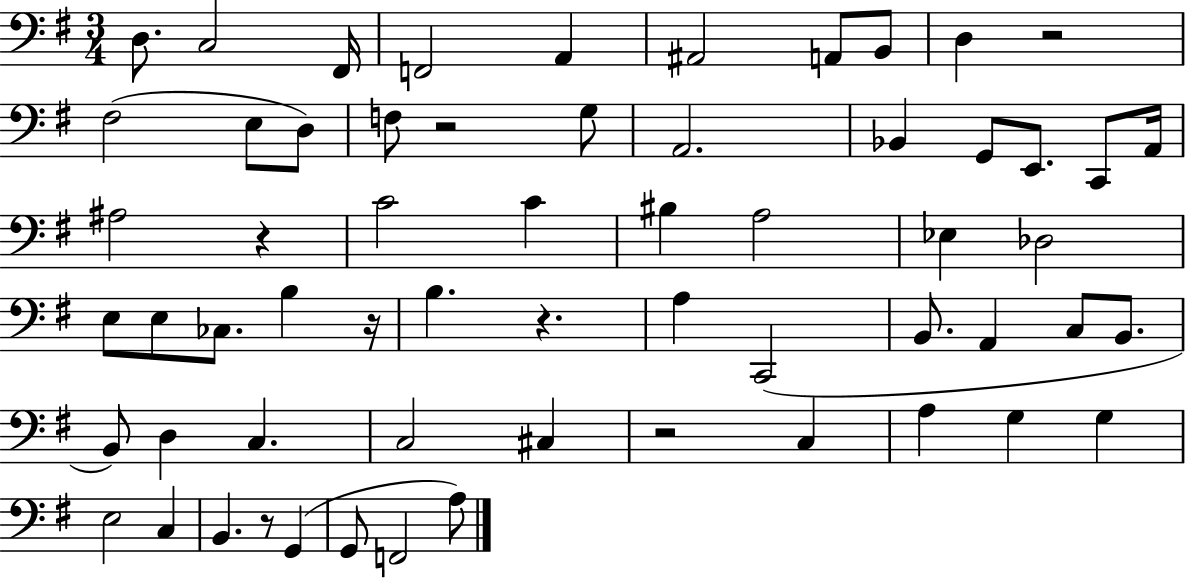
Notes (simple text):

D3/e. C3/h F#2/s F2/h A2/q A#2/h A2/e B2/e D3/q R/h F#3/h E3/e D3/e F3/e R/h G3/e A2/h. Bb2/q G2/e E2/e. C2/e A2/s A#3/h R/q C4/h C4/q B#3/q A3/h Eb3/q Db3/h E3/e E3/e Cb3/e. B3/q R/s B3/q. R/q. A3/q C2/h B2/e. A2/q C3/e B2/e. B2/e D3/q C3/q. C3/h C#3/q R/h C3/q A3/q G3/q G3/q E3/h C3/q B2/q. R/e G2/q G2/e F2/h A3/e